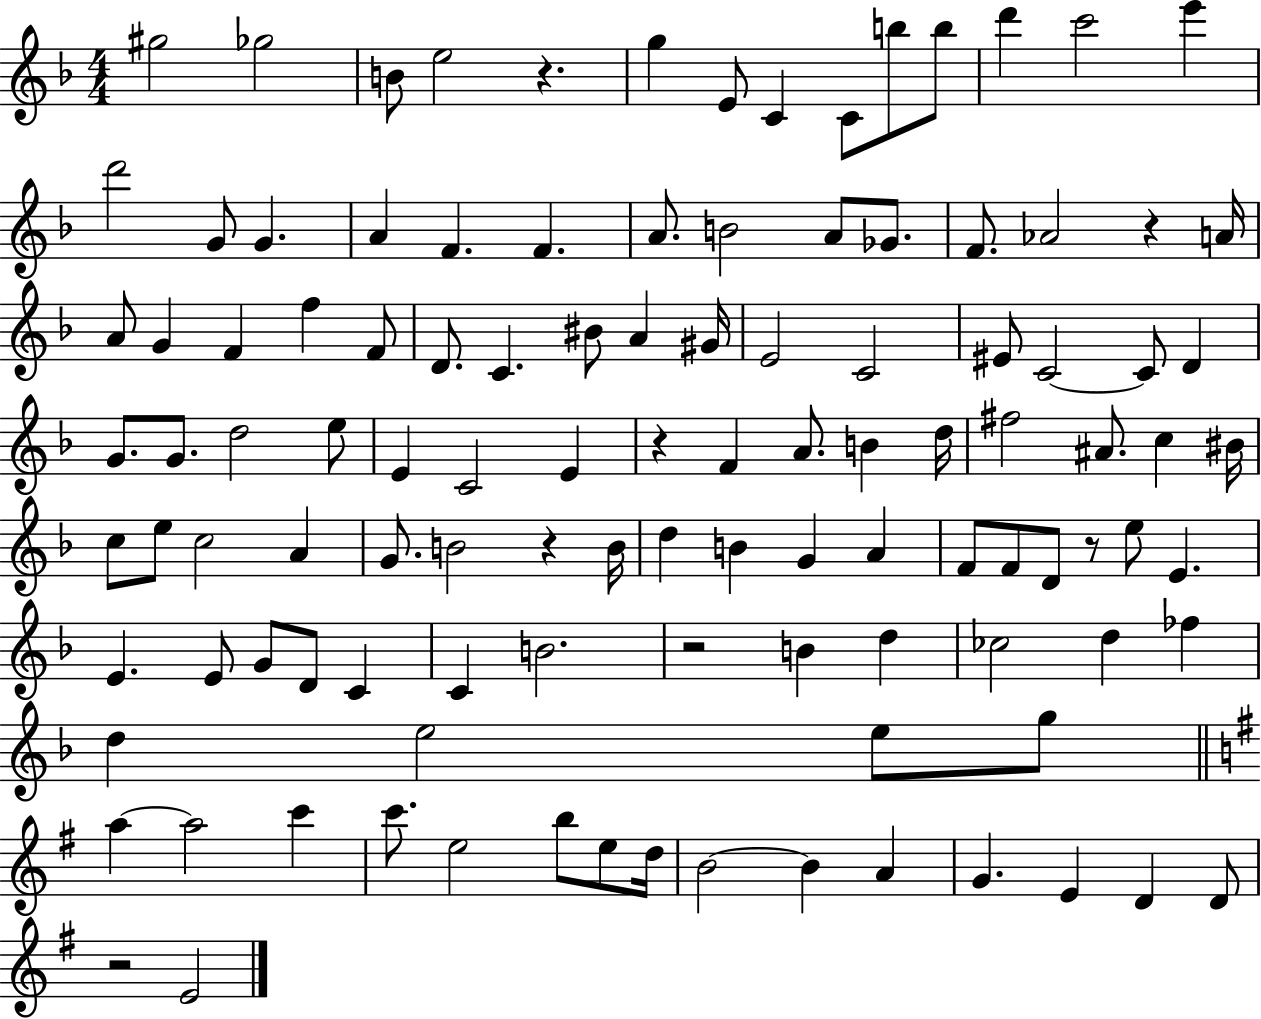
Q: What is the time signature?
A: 4/4